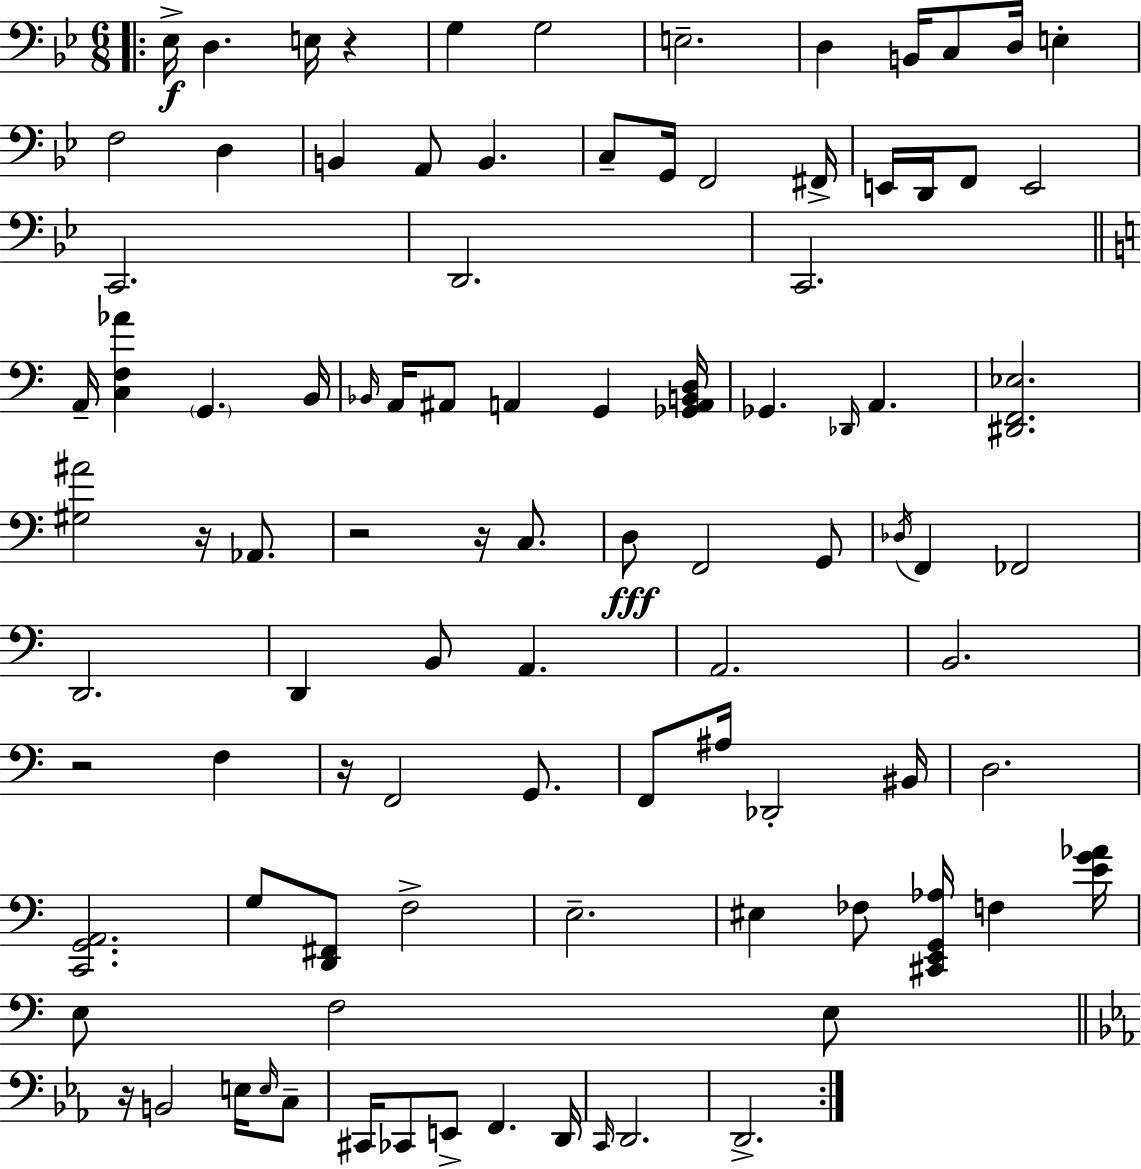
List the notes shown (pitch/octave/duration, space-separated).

Eb3/s D3/q. E3/s R/q G3/q G3/h E3/h. D3/q B2/s C3/e D3/s E3/q F3/h D3/q B2/q A2/e B2/q. C3/e G2/s F2/h F#2/s E2/s D2/s F2/e E2/h C2/h. D2/h. C2/h. A2/s [C3,F3,Ab4]/q G2/q. B2/s {Bb2/s} A2/s A#2/e A2/q G2/q [Gb2,A2,B2,D3]/s Gb2/q. {Db2/s} A2/q. [D#2,F2,Eb3]/h. [G#3,A#4]/h R/s Ab2/e. R/h R/s C3/e. D3/e F2/h G2/e {Db3/s} F2/q Fb2/h D2/h. D2/q B2/e A2/q. A2/h. B2/h. R/h F3/q R/s F2/h G2/e. F2/e A#3/s Db2/h B#2/s D3/h. [C2,G2,A2]/h. G3/e [D2,F#2]/e F3/h E3/h. E#3/q Fb3/e [C#2,E2,G2,Ab3]/s F3/q [E4,G4,Ab4]/s E3/e F3/h E3/e R/s B2/h E3/s {E3/s} C3/e C#2/s Cb2/e E2/e F2/q. D2/s {C2/s} D2/h. D2/h.